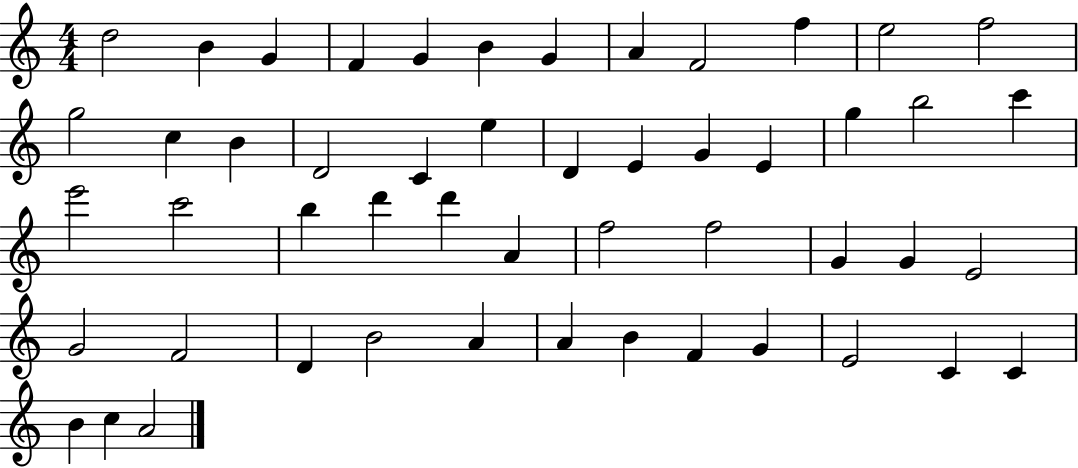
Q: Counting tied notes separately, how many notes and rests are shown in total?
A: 51